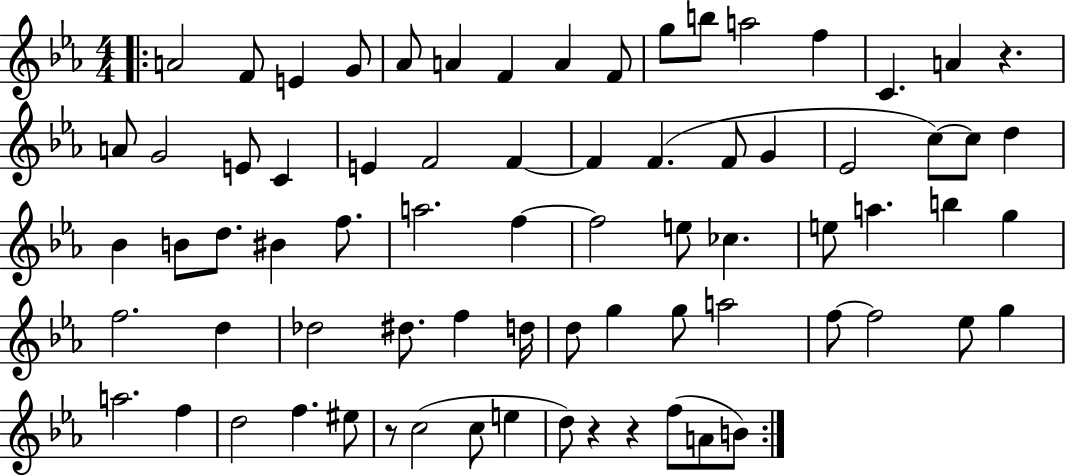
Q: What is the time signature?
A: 4/4